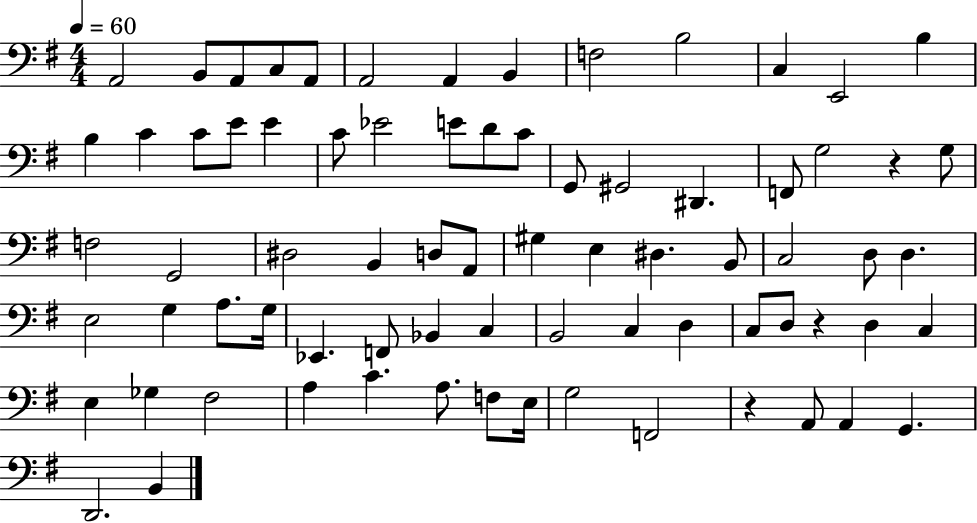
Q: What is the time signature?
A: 4/4